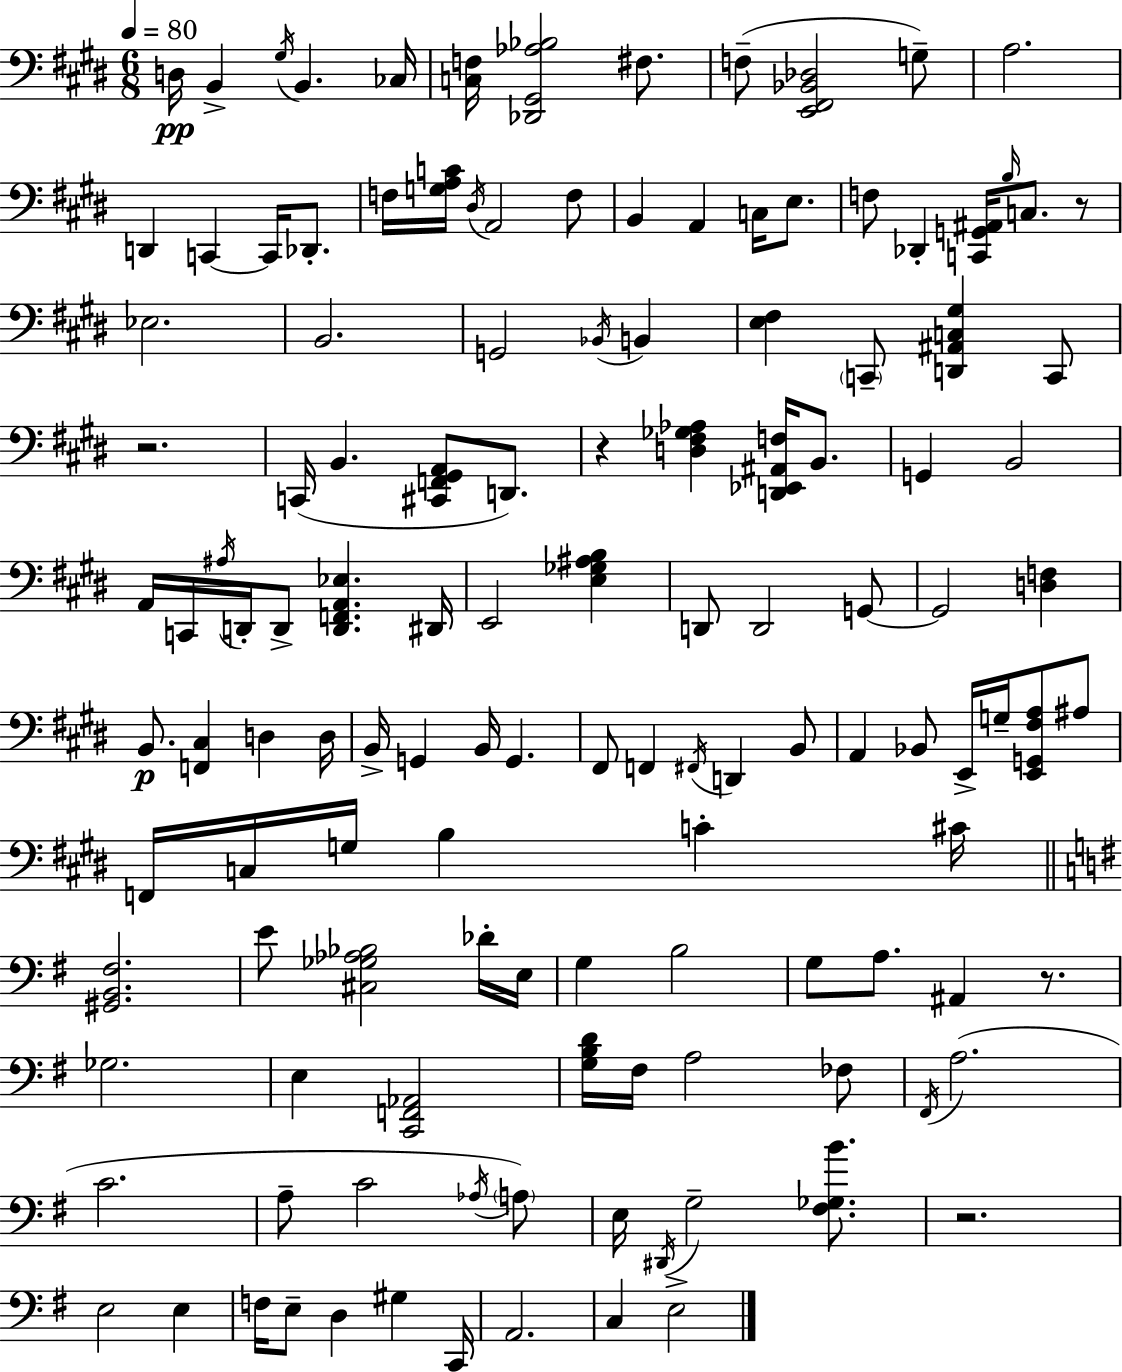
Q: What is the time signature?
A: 6/8